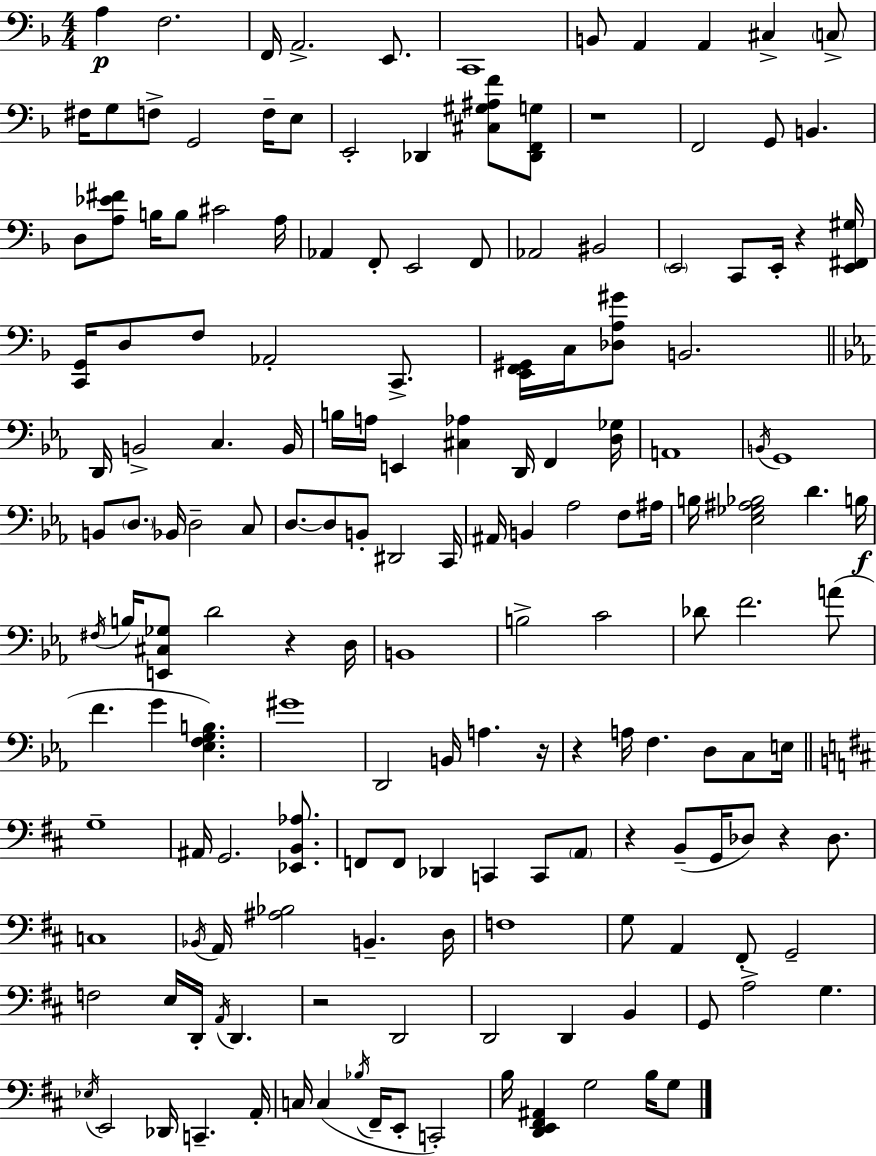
{
  \clef bass
  \numericTimeSignature
  \time 4/4
  \key f \major
  a4\p f2. | f,16 a,2.-> e,8. | c,1 | b,8 a,4 a,4 cis4-> \parenthesize c8-> | \break fis16 g8 f8-> g,2 f16-- e8 | e,2-. des,4 <cis gis ais f'>8 <des, f, g>8 | r1 | f,2 g,8 b,4. | \break d8 <a ees' fis'>8 b16 b8 cis'2 a16 | aes,4 f,8-. e,2 f,8 | aes,2 bis,2 | \parenthesize e,2 c,8 e,16-. r4 <e, fis, gis>16 | \break <c, g,>16 d8 f8 aes,2-. c,8.-> | <e, f, gis,>16 c16 <des a gis'>8 b,2. | \bar "||" \break \key ees \major d,16 b,2-> c4. b,16 | b16 a16 e,4 <cis aes>4 d,16 f,4 <d ges>16 | a,1 | \acciaccatura { b,16 } g,1 | \break b,8 \parenthesize d8. bes,16 d2-- c8 | d8.~ d8 b,8-. dis,2 c,16 | ais,16 b,4 aes2 f8 ais16 | b16 <ees ges ais bes>2 d'4. b16\f | \break \acciaccatura { fis16 } b16 <e, cis ges>8 d'2 r4 d16 | b,1 | b2-> c'2 | des'8 f'2. a'8( | \break f'4. g'4 <ees f g b>4.) | gis'1 | d,2 b,16 a4. r16 | r4 a16 f4. d8 c8 e16 | \break \bar "||" \break \key d \major g1-- | ais,16 g,2. <ees, b, aes>8. | f,8 f,8 des,4 c,4 c,8 \parenthesize a,8 | r4 b,8--( g,16 des8) r4 des8. | \break c1 | \acciaccatura { bes,16 } a,16 <ais bes>2 b,4.-- d16 | f1 | g8 a,4 fis,8-. g,2-- | \break f2 e16 d,16-. \acciaccatura { a,16 } d,4. | r2 d,2 | d,2 d,4 b,4 | g,8 a2-> g4. | \break \acciaccatura { ees16 } e,2 des,16 c,4.-- a,16-. | c16 c4( \acciaccatura { bes16 } fis,16-- e,8-. c,2-.) | b16 <d, e, fis, ais,>4 g2 b16 g8 | \bar "|."
}